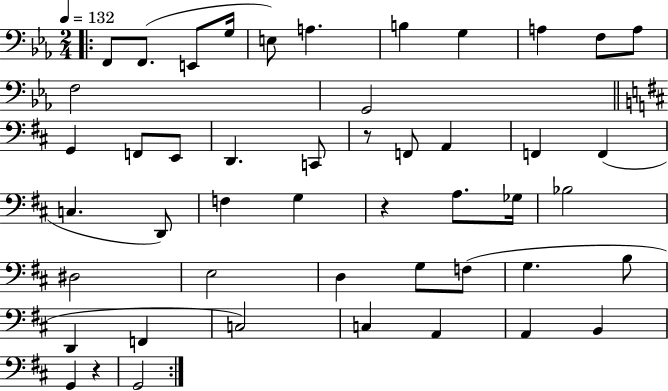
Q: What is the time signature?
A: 2/4